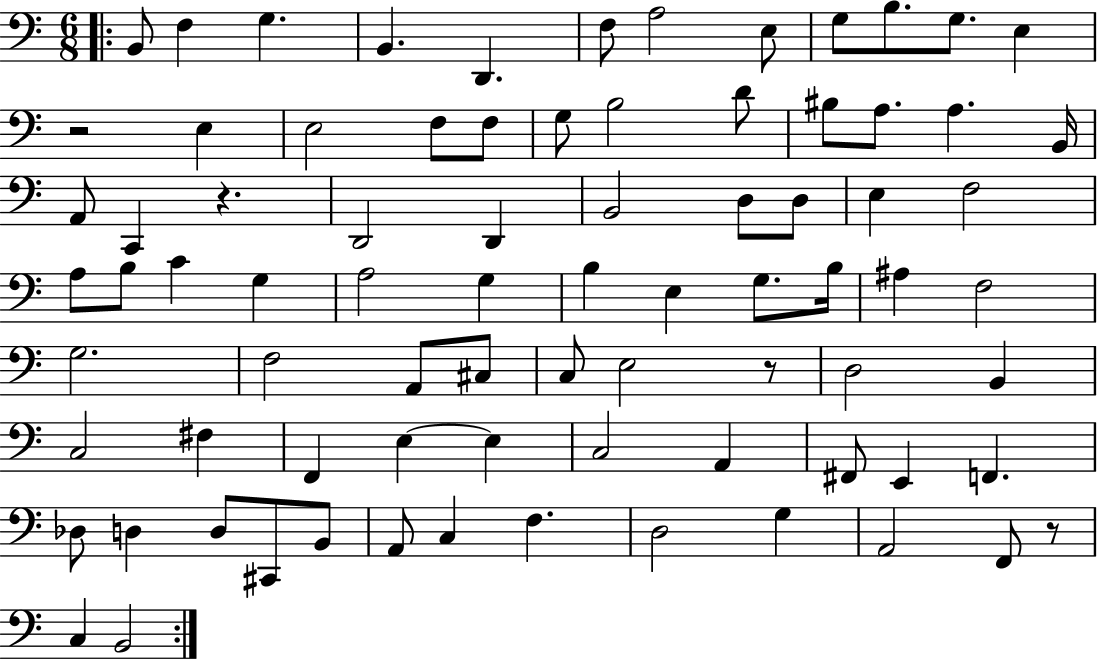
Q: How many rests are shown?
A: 4